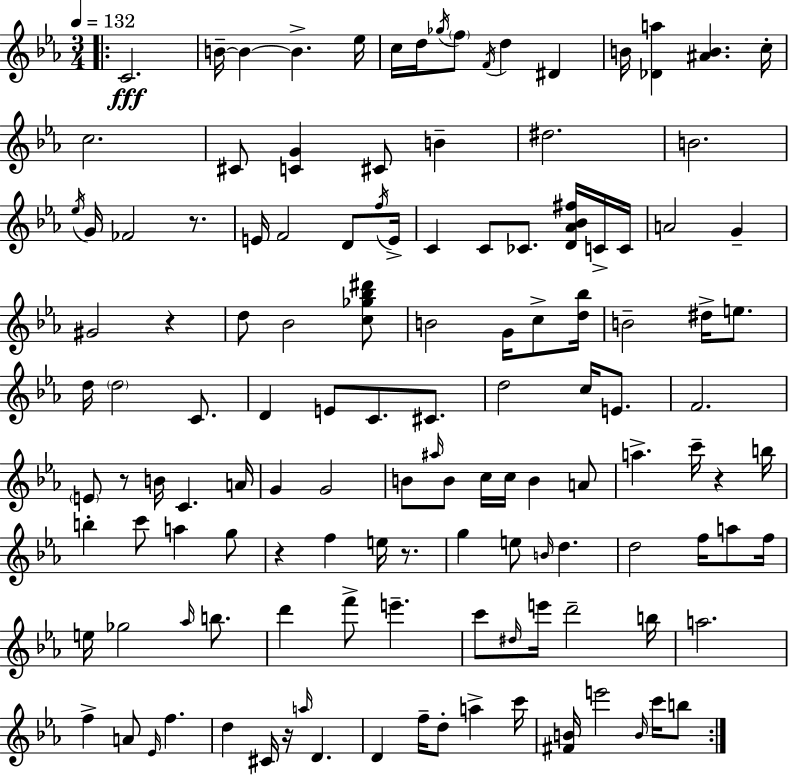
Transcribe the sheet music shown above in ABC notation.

X:1
T:
M:3/4
L:1/8
Q:1/4=132
K:Cm
|: !fff!C6 | !tenuto!=B/2- =B2- !accent!=B3 e/2 | c/2 d/2 {/_g/2} f {/F/2} d2 ^D2 | =B/2 [_D=a]2 [^A=B]3 .c/2 |
c6 | ^C [=CG]2 ^C !tenuto!=B2 | ^d6 | =B6 |
{/e/2} G/2 _F4 z3/2 | =E/2 F4 D {/f/2} !accent!=E/2 | C2 C _C3/2 [DAB^f]/2 !accent!=C/2 =C/2 | =A4 !tenuto!G2 |
^G4 z2 | d B4 [c_gb^d'] | =B4 G/2 !accent!c [d_b]/2 | !tenuto!=B4 !accent!^d/2 =e3/2 |
d/2 d4 C3/2 | D2 =E C3/2 ^C3/2 | d4 c/2 =E3/2 | F6 |
=E z =B/2 C3 =A/2 | G2 G4 | =B {^a/2} =B c/2 c/2 =B2 =A | !accent!=a3 !tenuto!c'/2 z2 =b/2 |
.=b2 c' =a2 g | z2 f2 =e/2 z3/2 | g2 =e {=B/2} d3 | d4 f/2 =a f/2 |
=e/2 _g4 {a/2} =b3/2 | d'2 !accent!f' !tenuto!=e'3 | c' {^d/2} =e'/2 !tenuto!=d'4 =b/2 | =a6 |
!accent!f2 =A {E/2} f3 | d2 ^C/2 z/2 {=a/2} D3 | D2 !tenuto!f/2 .d !accent!=a2 c'/2 | [^F=B]/2 =e'4 {=B/2} c'/2 =b :|